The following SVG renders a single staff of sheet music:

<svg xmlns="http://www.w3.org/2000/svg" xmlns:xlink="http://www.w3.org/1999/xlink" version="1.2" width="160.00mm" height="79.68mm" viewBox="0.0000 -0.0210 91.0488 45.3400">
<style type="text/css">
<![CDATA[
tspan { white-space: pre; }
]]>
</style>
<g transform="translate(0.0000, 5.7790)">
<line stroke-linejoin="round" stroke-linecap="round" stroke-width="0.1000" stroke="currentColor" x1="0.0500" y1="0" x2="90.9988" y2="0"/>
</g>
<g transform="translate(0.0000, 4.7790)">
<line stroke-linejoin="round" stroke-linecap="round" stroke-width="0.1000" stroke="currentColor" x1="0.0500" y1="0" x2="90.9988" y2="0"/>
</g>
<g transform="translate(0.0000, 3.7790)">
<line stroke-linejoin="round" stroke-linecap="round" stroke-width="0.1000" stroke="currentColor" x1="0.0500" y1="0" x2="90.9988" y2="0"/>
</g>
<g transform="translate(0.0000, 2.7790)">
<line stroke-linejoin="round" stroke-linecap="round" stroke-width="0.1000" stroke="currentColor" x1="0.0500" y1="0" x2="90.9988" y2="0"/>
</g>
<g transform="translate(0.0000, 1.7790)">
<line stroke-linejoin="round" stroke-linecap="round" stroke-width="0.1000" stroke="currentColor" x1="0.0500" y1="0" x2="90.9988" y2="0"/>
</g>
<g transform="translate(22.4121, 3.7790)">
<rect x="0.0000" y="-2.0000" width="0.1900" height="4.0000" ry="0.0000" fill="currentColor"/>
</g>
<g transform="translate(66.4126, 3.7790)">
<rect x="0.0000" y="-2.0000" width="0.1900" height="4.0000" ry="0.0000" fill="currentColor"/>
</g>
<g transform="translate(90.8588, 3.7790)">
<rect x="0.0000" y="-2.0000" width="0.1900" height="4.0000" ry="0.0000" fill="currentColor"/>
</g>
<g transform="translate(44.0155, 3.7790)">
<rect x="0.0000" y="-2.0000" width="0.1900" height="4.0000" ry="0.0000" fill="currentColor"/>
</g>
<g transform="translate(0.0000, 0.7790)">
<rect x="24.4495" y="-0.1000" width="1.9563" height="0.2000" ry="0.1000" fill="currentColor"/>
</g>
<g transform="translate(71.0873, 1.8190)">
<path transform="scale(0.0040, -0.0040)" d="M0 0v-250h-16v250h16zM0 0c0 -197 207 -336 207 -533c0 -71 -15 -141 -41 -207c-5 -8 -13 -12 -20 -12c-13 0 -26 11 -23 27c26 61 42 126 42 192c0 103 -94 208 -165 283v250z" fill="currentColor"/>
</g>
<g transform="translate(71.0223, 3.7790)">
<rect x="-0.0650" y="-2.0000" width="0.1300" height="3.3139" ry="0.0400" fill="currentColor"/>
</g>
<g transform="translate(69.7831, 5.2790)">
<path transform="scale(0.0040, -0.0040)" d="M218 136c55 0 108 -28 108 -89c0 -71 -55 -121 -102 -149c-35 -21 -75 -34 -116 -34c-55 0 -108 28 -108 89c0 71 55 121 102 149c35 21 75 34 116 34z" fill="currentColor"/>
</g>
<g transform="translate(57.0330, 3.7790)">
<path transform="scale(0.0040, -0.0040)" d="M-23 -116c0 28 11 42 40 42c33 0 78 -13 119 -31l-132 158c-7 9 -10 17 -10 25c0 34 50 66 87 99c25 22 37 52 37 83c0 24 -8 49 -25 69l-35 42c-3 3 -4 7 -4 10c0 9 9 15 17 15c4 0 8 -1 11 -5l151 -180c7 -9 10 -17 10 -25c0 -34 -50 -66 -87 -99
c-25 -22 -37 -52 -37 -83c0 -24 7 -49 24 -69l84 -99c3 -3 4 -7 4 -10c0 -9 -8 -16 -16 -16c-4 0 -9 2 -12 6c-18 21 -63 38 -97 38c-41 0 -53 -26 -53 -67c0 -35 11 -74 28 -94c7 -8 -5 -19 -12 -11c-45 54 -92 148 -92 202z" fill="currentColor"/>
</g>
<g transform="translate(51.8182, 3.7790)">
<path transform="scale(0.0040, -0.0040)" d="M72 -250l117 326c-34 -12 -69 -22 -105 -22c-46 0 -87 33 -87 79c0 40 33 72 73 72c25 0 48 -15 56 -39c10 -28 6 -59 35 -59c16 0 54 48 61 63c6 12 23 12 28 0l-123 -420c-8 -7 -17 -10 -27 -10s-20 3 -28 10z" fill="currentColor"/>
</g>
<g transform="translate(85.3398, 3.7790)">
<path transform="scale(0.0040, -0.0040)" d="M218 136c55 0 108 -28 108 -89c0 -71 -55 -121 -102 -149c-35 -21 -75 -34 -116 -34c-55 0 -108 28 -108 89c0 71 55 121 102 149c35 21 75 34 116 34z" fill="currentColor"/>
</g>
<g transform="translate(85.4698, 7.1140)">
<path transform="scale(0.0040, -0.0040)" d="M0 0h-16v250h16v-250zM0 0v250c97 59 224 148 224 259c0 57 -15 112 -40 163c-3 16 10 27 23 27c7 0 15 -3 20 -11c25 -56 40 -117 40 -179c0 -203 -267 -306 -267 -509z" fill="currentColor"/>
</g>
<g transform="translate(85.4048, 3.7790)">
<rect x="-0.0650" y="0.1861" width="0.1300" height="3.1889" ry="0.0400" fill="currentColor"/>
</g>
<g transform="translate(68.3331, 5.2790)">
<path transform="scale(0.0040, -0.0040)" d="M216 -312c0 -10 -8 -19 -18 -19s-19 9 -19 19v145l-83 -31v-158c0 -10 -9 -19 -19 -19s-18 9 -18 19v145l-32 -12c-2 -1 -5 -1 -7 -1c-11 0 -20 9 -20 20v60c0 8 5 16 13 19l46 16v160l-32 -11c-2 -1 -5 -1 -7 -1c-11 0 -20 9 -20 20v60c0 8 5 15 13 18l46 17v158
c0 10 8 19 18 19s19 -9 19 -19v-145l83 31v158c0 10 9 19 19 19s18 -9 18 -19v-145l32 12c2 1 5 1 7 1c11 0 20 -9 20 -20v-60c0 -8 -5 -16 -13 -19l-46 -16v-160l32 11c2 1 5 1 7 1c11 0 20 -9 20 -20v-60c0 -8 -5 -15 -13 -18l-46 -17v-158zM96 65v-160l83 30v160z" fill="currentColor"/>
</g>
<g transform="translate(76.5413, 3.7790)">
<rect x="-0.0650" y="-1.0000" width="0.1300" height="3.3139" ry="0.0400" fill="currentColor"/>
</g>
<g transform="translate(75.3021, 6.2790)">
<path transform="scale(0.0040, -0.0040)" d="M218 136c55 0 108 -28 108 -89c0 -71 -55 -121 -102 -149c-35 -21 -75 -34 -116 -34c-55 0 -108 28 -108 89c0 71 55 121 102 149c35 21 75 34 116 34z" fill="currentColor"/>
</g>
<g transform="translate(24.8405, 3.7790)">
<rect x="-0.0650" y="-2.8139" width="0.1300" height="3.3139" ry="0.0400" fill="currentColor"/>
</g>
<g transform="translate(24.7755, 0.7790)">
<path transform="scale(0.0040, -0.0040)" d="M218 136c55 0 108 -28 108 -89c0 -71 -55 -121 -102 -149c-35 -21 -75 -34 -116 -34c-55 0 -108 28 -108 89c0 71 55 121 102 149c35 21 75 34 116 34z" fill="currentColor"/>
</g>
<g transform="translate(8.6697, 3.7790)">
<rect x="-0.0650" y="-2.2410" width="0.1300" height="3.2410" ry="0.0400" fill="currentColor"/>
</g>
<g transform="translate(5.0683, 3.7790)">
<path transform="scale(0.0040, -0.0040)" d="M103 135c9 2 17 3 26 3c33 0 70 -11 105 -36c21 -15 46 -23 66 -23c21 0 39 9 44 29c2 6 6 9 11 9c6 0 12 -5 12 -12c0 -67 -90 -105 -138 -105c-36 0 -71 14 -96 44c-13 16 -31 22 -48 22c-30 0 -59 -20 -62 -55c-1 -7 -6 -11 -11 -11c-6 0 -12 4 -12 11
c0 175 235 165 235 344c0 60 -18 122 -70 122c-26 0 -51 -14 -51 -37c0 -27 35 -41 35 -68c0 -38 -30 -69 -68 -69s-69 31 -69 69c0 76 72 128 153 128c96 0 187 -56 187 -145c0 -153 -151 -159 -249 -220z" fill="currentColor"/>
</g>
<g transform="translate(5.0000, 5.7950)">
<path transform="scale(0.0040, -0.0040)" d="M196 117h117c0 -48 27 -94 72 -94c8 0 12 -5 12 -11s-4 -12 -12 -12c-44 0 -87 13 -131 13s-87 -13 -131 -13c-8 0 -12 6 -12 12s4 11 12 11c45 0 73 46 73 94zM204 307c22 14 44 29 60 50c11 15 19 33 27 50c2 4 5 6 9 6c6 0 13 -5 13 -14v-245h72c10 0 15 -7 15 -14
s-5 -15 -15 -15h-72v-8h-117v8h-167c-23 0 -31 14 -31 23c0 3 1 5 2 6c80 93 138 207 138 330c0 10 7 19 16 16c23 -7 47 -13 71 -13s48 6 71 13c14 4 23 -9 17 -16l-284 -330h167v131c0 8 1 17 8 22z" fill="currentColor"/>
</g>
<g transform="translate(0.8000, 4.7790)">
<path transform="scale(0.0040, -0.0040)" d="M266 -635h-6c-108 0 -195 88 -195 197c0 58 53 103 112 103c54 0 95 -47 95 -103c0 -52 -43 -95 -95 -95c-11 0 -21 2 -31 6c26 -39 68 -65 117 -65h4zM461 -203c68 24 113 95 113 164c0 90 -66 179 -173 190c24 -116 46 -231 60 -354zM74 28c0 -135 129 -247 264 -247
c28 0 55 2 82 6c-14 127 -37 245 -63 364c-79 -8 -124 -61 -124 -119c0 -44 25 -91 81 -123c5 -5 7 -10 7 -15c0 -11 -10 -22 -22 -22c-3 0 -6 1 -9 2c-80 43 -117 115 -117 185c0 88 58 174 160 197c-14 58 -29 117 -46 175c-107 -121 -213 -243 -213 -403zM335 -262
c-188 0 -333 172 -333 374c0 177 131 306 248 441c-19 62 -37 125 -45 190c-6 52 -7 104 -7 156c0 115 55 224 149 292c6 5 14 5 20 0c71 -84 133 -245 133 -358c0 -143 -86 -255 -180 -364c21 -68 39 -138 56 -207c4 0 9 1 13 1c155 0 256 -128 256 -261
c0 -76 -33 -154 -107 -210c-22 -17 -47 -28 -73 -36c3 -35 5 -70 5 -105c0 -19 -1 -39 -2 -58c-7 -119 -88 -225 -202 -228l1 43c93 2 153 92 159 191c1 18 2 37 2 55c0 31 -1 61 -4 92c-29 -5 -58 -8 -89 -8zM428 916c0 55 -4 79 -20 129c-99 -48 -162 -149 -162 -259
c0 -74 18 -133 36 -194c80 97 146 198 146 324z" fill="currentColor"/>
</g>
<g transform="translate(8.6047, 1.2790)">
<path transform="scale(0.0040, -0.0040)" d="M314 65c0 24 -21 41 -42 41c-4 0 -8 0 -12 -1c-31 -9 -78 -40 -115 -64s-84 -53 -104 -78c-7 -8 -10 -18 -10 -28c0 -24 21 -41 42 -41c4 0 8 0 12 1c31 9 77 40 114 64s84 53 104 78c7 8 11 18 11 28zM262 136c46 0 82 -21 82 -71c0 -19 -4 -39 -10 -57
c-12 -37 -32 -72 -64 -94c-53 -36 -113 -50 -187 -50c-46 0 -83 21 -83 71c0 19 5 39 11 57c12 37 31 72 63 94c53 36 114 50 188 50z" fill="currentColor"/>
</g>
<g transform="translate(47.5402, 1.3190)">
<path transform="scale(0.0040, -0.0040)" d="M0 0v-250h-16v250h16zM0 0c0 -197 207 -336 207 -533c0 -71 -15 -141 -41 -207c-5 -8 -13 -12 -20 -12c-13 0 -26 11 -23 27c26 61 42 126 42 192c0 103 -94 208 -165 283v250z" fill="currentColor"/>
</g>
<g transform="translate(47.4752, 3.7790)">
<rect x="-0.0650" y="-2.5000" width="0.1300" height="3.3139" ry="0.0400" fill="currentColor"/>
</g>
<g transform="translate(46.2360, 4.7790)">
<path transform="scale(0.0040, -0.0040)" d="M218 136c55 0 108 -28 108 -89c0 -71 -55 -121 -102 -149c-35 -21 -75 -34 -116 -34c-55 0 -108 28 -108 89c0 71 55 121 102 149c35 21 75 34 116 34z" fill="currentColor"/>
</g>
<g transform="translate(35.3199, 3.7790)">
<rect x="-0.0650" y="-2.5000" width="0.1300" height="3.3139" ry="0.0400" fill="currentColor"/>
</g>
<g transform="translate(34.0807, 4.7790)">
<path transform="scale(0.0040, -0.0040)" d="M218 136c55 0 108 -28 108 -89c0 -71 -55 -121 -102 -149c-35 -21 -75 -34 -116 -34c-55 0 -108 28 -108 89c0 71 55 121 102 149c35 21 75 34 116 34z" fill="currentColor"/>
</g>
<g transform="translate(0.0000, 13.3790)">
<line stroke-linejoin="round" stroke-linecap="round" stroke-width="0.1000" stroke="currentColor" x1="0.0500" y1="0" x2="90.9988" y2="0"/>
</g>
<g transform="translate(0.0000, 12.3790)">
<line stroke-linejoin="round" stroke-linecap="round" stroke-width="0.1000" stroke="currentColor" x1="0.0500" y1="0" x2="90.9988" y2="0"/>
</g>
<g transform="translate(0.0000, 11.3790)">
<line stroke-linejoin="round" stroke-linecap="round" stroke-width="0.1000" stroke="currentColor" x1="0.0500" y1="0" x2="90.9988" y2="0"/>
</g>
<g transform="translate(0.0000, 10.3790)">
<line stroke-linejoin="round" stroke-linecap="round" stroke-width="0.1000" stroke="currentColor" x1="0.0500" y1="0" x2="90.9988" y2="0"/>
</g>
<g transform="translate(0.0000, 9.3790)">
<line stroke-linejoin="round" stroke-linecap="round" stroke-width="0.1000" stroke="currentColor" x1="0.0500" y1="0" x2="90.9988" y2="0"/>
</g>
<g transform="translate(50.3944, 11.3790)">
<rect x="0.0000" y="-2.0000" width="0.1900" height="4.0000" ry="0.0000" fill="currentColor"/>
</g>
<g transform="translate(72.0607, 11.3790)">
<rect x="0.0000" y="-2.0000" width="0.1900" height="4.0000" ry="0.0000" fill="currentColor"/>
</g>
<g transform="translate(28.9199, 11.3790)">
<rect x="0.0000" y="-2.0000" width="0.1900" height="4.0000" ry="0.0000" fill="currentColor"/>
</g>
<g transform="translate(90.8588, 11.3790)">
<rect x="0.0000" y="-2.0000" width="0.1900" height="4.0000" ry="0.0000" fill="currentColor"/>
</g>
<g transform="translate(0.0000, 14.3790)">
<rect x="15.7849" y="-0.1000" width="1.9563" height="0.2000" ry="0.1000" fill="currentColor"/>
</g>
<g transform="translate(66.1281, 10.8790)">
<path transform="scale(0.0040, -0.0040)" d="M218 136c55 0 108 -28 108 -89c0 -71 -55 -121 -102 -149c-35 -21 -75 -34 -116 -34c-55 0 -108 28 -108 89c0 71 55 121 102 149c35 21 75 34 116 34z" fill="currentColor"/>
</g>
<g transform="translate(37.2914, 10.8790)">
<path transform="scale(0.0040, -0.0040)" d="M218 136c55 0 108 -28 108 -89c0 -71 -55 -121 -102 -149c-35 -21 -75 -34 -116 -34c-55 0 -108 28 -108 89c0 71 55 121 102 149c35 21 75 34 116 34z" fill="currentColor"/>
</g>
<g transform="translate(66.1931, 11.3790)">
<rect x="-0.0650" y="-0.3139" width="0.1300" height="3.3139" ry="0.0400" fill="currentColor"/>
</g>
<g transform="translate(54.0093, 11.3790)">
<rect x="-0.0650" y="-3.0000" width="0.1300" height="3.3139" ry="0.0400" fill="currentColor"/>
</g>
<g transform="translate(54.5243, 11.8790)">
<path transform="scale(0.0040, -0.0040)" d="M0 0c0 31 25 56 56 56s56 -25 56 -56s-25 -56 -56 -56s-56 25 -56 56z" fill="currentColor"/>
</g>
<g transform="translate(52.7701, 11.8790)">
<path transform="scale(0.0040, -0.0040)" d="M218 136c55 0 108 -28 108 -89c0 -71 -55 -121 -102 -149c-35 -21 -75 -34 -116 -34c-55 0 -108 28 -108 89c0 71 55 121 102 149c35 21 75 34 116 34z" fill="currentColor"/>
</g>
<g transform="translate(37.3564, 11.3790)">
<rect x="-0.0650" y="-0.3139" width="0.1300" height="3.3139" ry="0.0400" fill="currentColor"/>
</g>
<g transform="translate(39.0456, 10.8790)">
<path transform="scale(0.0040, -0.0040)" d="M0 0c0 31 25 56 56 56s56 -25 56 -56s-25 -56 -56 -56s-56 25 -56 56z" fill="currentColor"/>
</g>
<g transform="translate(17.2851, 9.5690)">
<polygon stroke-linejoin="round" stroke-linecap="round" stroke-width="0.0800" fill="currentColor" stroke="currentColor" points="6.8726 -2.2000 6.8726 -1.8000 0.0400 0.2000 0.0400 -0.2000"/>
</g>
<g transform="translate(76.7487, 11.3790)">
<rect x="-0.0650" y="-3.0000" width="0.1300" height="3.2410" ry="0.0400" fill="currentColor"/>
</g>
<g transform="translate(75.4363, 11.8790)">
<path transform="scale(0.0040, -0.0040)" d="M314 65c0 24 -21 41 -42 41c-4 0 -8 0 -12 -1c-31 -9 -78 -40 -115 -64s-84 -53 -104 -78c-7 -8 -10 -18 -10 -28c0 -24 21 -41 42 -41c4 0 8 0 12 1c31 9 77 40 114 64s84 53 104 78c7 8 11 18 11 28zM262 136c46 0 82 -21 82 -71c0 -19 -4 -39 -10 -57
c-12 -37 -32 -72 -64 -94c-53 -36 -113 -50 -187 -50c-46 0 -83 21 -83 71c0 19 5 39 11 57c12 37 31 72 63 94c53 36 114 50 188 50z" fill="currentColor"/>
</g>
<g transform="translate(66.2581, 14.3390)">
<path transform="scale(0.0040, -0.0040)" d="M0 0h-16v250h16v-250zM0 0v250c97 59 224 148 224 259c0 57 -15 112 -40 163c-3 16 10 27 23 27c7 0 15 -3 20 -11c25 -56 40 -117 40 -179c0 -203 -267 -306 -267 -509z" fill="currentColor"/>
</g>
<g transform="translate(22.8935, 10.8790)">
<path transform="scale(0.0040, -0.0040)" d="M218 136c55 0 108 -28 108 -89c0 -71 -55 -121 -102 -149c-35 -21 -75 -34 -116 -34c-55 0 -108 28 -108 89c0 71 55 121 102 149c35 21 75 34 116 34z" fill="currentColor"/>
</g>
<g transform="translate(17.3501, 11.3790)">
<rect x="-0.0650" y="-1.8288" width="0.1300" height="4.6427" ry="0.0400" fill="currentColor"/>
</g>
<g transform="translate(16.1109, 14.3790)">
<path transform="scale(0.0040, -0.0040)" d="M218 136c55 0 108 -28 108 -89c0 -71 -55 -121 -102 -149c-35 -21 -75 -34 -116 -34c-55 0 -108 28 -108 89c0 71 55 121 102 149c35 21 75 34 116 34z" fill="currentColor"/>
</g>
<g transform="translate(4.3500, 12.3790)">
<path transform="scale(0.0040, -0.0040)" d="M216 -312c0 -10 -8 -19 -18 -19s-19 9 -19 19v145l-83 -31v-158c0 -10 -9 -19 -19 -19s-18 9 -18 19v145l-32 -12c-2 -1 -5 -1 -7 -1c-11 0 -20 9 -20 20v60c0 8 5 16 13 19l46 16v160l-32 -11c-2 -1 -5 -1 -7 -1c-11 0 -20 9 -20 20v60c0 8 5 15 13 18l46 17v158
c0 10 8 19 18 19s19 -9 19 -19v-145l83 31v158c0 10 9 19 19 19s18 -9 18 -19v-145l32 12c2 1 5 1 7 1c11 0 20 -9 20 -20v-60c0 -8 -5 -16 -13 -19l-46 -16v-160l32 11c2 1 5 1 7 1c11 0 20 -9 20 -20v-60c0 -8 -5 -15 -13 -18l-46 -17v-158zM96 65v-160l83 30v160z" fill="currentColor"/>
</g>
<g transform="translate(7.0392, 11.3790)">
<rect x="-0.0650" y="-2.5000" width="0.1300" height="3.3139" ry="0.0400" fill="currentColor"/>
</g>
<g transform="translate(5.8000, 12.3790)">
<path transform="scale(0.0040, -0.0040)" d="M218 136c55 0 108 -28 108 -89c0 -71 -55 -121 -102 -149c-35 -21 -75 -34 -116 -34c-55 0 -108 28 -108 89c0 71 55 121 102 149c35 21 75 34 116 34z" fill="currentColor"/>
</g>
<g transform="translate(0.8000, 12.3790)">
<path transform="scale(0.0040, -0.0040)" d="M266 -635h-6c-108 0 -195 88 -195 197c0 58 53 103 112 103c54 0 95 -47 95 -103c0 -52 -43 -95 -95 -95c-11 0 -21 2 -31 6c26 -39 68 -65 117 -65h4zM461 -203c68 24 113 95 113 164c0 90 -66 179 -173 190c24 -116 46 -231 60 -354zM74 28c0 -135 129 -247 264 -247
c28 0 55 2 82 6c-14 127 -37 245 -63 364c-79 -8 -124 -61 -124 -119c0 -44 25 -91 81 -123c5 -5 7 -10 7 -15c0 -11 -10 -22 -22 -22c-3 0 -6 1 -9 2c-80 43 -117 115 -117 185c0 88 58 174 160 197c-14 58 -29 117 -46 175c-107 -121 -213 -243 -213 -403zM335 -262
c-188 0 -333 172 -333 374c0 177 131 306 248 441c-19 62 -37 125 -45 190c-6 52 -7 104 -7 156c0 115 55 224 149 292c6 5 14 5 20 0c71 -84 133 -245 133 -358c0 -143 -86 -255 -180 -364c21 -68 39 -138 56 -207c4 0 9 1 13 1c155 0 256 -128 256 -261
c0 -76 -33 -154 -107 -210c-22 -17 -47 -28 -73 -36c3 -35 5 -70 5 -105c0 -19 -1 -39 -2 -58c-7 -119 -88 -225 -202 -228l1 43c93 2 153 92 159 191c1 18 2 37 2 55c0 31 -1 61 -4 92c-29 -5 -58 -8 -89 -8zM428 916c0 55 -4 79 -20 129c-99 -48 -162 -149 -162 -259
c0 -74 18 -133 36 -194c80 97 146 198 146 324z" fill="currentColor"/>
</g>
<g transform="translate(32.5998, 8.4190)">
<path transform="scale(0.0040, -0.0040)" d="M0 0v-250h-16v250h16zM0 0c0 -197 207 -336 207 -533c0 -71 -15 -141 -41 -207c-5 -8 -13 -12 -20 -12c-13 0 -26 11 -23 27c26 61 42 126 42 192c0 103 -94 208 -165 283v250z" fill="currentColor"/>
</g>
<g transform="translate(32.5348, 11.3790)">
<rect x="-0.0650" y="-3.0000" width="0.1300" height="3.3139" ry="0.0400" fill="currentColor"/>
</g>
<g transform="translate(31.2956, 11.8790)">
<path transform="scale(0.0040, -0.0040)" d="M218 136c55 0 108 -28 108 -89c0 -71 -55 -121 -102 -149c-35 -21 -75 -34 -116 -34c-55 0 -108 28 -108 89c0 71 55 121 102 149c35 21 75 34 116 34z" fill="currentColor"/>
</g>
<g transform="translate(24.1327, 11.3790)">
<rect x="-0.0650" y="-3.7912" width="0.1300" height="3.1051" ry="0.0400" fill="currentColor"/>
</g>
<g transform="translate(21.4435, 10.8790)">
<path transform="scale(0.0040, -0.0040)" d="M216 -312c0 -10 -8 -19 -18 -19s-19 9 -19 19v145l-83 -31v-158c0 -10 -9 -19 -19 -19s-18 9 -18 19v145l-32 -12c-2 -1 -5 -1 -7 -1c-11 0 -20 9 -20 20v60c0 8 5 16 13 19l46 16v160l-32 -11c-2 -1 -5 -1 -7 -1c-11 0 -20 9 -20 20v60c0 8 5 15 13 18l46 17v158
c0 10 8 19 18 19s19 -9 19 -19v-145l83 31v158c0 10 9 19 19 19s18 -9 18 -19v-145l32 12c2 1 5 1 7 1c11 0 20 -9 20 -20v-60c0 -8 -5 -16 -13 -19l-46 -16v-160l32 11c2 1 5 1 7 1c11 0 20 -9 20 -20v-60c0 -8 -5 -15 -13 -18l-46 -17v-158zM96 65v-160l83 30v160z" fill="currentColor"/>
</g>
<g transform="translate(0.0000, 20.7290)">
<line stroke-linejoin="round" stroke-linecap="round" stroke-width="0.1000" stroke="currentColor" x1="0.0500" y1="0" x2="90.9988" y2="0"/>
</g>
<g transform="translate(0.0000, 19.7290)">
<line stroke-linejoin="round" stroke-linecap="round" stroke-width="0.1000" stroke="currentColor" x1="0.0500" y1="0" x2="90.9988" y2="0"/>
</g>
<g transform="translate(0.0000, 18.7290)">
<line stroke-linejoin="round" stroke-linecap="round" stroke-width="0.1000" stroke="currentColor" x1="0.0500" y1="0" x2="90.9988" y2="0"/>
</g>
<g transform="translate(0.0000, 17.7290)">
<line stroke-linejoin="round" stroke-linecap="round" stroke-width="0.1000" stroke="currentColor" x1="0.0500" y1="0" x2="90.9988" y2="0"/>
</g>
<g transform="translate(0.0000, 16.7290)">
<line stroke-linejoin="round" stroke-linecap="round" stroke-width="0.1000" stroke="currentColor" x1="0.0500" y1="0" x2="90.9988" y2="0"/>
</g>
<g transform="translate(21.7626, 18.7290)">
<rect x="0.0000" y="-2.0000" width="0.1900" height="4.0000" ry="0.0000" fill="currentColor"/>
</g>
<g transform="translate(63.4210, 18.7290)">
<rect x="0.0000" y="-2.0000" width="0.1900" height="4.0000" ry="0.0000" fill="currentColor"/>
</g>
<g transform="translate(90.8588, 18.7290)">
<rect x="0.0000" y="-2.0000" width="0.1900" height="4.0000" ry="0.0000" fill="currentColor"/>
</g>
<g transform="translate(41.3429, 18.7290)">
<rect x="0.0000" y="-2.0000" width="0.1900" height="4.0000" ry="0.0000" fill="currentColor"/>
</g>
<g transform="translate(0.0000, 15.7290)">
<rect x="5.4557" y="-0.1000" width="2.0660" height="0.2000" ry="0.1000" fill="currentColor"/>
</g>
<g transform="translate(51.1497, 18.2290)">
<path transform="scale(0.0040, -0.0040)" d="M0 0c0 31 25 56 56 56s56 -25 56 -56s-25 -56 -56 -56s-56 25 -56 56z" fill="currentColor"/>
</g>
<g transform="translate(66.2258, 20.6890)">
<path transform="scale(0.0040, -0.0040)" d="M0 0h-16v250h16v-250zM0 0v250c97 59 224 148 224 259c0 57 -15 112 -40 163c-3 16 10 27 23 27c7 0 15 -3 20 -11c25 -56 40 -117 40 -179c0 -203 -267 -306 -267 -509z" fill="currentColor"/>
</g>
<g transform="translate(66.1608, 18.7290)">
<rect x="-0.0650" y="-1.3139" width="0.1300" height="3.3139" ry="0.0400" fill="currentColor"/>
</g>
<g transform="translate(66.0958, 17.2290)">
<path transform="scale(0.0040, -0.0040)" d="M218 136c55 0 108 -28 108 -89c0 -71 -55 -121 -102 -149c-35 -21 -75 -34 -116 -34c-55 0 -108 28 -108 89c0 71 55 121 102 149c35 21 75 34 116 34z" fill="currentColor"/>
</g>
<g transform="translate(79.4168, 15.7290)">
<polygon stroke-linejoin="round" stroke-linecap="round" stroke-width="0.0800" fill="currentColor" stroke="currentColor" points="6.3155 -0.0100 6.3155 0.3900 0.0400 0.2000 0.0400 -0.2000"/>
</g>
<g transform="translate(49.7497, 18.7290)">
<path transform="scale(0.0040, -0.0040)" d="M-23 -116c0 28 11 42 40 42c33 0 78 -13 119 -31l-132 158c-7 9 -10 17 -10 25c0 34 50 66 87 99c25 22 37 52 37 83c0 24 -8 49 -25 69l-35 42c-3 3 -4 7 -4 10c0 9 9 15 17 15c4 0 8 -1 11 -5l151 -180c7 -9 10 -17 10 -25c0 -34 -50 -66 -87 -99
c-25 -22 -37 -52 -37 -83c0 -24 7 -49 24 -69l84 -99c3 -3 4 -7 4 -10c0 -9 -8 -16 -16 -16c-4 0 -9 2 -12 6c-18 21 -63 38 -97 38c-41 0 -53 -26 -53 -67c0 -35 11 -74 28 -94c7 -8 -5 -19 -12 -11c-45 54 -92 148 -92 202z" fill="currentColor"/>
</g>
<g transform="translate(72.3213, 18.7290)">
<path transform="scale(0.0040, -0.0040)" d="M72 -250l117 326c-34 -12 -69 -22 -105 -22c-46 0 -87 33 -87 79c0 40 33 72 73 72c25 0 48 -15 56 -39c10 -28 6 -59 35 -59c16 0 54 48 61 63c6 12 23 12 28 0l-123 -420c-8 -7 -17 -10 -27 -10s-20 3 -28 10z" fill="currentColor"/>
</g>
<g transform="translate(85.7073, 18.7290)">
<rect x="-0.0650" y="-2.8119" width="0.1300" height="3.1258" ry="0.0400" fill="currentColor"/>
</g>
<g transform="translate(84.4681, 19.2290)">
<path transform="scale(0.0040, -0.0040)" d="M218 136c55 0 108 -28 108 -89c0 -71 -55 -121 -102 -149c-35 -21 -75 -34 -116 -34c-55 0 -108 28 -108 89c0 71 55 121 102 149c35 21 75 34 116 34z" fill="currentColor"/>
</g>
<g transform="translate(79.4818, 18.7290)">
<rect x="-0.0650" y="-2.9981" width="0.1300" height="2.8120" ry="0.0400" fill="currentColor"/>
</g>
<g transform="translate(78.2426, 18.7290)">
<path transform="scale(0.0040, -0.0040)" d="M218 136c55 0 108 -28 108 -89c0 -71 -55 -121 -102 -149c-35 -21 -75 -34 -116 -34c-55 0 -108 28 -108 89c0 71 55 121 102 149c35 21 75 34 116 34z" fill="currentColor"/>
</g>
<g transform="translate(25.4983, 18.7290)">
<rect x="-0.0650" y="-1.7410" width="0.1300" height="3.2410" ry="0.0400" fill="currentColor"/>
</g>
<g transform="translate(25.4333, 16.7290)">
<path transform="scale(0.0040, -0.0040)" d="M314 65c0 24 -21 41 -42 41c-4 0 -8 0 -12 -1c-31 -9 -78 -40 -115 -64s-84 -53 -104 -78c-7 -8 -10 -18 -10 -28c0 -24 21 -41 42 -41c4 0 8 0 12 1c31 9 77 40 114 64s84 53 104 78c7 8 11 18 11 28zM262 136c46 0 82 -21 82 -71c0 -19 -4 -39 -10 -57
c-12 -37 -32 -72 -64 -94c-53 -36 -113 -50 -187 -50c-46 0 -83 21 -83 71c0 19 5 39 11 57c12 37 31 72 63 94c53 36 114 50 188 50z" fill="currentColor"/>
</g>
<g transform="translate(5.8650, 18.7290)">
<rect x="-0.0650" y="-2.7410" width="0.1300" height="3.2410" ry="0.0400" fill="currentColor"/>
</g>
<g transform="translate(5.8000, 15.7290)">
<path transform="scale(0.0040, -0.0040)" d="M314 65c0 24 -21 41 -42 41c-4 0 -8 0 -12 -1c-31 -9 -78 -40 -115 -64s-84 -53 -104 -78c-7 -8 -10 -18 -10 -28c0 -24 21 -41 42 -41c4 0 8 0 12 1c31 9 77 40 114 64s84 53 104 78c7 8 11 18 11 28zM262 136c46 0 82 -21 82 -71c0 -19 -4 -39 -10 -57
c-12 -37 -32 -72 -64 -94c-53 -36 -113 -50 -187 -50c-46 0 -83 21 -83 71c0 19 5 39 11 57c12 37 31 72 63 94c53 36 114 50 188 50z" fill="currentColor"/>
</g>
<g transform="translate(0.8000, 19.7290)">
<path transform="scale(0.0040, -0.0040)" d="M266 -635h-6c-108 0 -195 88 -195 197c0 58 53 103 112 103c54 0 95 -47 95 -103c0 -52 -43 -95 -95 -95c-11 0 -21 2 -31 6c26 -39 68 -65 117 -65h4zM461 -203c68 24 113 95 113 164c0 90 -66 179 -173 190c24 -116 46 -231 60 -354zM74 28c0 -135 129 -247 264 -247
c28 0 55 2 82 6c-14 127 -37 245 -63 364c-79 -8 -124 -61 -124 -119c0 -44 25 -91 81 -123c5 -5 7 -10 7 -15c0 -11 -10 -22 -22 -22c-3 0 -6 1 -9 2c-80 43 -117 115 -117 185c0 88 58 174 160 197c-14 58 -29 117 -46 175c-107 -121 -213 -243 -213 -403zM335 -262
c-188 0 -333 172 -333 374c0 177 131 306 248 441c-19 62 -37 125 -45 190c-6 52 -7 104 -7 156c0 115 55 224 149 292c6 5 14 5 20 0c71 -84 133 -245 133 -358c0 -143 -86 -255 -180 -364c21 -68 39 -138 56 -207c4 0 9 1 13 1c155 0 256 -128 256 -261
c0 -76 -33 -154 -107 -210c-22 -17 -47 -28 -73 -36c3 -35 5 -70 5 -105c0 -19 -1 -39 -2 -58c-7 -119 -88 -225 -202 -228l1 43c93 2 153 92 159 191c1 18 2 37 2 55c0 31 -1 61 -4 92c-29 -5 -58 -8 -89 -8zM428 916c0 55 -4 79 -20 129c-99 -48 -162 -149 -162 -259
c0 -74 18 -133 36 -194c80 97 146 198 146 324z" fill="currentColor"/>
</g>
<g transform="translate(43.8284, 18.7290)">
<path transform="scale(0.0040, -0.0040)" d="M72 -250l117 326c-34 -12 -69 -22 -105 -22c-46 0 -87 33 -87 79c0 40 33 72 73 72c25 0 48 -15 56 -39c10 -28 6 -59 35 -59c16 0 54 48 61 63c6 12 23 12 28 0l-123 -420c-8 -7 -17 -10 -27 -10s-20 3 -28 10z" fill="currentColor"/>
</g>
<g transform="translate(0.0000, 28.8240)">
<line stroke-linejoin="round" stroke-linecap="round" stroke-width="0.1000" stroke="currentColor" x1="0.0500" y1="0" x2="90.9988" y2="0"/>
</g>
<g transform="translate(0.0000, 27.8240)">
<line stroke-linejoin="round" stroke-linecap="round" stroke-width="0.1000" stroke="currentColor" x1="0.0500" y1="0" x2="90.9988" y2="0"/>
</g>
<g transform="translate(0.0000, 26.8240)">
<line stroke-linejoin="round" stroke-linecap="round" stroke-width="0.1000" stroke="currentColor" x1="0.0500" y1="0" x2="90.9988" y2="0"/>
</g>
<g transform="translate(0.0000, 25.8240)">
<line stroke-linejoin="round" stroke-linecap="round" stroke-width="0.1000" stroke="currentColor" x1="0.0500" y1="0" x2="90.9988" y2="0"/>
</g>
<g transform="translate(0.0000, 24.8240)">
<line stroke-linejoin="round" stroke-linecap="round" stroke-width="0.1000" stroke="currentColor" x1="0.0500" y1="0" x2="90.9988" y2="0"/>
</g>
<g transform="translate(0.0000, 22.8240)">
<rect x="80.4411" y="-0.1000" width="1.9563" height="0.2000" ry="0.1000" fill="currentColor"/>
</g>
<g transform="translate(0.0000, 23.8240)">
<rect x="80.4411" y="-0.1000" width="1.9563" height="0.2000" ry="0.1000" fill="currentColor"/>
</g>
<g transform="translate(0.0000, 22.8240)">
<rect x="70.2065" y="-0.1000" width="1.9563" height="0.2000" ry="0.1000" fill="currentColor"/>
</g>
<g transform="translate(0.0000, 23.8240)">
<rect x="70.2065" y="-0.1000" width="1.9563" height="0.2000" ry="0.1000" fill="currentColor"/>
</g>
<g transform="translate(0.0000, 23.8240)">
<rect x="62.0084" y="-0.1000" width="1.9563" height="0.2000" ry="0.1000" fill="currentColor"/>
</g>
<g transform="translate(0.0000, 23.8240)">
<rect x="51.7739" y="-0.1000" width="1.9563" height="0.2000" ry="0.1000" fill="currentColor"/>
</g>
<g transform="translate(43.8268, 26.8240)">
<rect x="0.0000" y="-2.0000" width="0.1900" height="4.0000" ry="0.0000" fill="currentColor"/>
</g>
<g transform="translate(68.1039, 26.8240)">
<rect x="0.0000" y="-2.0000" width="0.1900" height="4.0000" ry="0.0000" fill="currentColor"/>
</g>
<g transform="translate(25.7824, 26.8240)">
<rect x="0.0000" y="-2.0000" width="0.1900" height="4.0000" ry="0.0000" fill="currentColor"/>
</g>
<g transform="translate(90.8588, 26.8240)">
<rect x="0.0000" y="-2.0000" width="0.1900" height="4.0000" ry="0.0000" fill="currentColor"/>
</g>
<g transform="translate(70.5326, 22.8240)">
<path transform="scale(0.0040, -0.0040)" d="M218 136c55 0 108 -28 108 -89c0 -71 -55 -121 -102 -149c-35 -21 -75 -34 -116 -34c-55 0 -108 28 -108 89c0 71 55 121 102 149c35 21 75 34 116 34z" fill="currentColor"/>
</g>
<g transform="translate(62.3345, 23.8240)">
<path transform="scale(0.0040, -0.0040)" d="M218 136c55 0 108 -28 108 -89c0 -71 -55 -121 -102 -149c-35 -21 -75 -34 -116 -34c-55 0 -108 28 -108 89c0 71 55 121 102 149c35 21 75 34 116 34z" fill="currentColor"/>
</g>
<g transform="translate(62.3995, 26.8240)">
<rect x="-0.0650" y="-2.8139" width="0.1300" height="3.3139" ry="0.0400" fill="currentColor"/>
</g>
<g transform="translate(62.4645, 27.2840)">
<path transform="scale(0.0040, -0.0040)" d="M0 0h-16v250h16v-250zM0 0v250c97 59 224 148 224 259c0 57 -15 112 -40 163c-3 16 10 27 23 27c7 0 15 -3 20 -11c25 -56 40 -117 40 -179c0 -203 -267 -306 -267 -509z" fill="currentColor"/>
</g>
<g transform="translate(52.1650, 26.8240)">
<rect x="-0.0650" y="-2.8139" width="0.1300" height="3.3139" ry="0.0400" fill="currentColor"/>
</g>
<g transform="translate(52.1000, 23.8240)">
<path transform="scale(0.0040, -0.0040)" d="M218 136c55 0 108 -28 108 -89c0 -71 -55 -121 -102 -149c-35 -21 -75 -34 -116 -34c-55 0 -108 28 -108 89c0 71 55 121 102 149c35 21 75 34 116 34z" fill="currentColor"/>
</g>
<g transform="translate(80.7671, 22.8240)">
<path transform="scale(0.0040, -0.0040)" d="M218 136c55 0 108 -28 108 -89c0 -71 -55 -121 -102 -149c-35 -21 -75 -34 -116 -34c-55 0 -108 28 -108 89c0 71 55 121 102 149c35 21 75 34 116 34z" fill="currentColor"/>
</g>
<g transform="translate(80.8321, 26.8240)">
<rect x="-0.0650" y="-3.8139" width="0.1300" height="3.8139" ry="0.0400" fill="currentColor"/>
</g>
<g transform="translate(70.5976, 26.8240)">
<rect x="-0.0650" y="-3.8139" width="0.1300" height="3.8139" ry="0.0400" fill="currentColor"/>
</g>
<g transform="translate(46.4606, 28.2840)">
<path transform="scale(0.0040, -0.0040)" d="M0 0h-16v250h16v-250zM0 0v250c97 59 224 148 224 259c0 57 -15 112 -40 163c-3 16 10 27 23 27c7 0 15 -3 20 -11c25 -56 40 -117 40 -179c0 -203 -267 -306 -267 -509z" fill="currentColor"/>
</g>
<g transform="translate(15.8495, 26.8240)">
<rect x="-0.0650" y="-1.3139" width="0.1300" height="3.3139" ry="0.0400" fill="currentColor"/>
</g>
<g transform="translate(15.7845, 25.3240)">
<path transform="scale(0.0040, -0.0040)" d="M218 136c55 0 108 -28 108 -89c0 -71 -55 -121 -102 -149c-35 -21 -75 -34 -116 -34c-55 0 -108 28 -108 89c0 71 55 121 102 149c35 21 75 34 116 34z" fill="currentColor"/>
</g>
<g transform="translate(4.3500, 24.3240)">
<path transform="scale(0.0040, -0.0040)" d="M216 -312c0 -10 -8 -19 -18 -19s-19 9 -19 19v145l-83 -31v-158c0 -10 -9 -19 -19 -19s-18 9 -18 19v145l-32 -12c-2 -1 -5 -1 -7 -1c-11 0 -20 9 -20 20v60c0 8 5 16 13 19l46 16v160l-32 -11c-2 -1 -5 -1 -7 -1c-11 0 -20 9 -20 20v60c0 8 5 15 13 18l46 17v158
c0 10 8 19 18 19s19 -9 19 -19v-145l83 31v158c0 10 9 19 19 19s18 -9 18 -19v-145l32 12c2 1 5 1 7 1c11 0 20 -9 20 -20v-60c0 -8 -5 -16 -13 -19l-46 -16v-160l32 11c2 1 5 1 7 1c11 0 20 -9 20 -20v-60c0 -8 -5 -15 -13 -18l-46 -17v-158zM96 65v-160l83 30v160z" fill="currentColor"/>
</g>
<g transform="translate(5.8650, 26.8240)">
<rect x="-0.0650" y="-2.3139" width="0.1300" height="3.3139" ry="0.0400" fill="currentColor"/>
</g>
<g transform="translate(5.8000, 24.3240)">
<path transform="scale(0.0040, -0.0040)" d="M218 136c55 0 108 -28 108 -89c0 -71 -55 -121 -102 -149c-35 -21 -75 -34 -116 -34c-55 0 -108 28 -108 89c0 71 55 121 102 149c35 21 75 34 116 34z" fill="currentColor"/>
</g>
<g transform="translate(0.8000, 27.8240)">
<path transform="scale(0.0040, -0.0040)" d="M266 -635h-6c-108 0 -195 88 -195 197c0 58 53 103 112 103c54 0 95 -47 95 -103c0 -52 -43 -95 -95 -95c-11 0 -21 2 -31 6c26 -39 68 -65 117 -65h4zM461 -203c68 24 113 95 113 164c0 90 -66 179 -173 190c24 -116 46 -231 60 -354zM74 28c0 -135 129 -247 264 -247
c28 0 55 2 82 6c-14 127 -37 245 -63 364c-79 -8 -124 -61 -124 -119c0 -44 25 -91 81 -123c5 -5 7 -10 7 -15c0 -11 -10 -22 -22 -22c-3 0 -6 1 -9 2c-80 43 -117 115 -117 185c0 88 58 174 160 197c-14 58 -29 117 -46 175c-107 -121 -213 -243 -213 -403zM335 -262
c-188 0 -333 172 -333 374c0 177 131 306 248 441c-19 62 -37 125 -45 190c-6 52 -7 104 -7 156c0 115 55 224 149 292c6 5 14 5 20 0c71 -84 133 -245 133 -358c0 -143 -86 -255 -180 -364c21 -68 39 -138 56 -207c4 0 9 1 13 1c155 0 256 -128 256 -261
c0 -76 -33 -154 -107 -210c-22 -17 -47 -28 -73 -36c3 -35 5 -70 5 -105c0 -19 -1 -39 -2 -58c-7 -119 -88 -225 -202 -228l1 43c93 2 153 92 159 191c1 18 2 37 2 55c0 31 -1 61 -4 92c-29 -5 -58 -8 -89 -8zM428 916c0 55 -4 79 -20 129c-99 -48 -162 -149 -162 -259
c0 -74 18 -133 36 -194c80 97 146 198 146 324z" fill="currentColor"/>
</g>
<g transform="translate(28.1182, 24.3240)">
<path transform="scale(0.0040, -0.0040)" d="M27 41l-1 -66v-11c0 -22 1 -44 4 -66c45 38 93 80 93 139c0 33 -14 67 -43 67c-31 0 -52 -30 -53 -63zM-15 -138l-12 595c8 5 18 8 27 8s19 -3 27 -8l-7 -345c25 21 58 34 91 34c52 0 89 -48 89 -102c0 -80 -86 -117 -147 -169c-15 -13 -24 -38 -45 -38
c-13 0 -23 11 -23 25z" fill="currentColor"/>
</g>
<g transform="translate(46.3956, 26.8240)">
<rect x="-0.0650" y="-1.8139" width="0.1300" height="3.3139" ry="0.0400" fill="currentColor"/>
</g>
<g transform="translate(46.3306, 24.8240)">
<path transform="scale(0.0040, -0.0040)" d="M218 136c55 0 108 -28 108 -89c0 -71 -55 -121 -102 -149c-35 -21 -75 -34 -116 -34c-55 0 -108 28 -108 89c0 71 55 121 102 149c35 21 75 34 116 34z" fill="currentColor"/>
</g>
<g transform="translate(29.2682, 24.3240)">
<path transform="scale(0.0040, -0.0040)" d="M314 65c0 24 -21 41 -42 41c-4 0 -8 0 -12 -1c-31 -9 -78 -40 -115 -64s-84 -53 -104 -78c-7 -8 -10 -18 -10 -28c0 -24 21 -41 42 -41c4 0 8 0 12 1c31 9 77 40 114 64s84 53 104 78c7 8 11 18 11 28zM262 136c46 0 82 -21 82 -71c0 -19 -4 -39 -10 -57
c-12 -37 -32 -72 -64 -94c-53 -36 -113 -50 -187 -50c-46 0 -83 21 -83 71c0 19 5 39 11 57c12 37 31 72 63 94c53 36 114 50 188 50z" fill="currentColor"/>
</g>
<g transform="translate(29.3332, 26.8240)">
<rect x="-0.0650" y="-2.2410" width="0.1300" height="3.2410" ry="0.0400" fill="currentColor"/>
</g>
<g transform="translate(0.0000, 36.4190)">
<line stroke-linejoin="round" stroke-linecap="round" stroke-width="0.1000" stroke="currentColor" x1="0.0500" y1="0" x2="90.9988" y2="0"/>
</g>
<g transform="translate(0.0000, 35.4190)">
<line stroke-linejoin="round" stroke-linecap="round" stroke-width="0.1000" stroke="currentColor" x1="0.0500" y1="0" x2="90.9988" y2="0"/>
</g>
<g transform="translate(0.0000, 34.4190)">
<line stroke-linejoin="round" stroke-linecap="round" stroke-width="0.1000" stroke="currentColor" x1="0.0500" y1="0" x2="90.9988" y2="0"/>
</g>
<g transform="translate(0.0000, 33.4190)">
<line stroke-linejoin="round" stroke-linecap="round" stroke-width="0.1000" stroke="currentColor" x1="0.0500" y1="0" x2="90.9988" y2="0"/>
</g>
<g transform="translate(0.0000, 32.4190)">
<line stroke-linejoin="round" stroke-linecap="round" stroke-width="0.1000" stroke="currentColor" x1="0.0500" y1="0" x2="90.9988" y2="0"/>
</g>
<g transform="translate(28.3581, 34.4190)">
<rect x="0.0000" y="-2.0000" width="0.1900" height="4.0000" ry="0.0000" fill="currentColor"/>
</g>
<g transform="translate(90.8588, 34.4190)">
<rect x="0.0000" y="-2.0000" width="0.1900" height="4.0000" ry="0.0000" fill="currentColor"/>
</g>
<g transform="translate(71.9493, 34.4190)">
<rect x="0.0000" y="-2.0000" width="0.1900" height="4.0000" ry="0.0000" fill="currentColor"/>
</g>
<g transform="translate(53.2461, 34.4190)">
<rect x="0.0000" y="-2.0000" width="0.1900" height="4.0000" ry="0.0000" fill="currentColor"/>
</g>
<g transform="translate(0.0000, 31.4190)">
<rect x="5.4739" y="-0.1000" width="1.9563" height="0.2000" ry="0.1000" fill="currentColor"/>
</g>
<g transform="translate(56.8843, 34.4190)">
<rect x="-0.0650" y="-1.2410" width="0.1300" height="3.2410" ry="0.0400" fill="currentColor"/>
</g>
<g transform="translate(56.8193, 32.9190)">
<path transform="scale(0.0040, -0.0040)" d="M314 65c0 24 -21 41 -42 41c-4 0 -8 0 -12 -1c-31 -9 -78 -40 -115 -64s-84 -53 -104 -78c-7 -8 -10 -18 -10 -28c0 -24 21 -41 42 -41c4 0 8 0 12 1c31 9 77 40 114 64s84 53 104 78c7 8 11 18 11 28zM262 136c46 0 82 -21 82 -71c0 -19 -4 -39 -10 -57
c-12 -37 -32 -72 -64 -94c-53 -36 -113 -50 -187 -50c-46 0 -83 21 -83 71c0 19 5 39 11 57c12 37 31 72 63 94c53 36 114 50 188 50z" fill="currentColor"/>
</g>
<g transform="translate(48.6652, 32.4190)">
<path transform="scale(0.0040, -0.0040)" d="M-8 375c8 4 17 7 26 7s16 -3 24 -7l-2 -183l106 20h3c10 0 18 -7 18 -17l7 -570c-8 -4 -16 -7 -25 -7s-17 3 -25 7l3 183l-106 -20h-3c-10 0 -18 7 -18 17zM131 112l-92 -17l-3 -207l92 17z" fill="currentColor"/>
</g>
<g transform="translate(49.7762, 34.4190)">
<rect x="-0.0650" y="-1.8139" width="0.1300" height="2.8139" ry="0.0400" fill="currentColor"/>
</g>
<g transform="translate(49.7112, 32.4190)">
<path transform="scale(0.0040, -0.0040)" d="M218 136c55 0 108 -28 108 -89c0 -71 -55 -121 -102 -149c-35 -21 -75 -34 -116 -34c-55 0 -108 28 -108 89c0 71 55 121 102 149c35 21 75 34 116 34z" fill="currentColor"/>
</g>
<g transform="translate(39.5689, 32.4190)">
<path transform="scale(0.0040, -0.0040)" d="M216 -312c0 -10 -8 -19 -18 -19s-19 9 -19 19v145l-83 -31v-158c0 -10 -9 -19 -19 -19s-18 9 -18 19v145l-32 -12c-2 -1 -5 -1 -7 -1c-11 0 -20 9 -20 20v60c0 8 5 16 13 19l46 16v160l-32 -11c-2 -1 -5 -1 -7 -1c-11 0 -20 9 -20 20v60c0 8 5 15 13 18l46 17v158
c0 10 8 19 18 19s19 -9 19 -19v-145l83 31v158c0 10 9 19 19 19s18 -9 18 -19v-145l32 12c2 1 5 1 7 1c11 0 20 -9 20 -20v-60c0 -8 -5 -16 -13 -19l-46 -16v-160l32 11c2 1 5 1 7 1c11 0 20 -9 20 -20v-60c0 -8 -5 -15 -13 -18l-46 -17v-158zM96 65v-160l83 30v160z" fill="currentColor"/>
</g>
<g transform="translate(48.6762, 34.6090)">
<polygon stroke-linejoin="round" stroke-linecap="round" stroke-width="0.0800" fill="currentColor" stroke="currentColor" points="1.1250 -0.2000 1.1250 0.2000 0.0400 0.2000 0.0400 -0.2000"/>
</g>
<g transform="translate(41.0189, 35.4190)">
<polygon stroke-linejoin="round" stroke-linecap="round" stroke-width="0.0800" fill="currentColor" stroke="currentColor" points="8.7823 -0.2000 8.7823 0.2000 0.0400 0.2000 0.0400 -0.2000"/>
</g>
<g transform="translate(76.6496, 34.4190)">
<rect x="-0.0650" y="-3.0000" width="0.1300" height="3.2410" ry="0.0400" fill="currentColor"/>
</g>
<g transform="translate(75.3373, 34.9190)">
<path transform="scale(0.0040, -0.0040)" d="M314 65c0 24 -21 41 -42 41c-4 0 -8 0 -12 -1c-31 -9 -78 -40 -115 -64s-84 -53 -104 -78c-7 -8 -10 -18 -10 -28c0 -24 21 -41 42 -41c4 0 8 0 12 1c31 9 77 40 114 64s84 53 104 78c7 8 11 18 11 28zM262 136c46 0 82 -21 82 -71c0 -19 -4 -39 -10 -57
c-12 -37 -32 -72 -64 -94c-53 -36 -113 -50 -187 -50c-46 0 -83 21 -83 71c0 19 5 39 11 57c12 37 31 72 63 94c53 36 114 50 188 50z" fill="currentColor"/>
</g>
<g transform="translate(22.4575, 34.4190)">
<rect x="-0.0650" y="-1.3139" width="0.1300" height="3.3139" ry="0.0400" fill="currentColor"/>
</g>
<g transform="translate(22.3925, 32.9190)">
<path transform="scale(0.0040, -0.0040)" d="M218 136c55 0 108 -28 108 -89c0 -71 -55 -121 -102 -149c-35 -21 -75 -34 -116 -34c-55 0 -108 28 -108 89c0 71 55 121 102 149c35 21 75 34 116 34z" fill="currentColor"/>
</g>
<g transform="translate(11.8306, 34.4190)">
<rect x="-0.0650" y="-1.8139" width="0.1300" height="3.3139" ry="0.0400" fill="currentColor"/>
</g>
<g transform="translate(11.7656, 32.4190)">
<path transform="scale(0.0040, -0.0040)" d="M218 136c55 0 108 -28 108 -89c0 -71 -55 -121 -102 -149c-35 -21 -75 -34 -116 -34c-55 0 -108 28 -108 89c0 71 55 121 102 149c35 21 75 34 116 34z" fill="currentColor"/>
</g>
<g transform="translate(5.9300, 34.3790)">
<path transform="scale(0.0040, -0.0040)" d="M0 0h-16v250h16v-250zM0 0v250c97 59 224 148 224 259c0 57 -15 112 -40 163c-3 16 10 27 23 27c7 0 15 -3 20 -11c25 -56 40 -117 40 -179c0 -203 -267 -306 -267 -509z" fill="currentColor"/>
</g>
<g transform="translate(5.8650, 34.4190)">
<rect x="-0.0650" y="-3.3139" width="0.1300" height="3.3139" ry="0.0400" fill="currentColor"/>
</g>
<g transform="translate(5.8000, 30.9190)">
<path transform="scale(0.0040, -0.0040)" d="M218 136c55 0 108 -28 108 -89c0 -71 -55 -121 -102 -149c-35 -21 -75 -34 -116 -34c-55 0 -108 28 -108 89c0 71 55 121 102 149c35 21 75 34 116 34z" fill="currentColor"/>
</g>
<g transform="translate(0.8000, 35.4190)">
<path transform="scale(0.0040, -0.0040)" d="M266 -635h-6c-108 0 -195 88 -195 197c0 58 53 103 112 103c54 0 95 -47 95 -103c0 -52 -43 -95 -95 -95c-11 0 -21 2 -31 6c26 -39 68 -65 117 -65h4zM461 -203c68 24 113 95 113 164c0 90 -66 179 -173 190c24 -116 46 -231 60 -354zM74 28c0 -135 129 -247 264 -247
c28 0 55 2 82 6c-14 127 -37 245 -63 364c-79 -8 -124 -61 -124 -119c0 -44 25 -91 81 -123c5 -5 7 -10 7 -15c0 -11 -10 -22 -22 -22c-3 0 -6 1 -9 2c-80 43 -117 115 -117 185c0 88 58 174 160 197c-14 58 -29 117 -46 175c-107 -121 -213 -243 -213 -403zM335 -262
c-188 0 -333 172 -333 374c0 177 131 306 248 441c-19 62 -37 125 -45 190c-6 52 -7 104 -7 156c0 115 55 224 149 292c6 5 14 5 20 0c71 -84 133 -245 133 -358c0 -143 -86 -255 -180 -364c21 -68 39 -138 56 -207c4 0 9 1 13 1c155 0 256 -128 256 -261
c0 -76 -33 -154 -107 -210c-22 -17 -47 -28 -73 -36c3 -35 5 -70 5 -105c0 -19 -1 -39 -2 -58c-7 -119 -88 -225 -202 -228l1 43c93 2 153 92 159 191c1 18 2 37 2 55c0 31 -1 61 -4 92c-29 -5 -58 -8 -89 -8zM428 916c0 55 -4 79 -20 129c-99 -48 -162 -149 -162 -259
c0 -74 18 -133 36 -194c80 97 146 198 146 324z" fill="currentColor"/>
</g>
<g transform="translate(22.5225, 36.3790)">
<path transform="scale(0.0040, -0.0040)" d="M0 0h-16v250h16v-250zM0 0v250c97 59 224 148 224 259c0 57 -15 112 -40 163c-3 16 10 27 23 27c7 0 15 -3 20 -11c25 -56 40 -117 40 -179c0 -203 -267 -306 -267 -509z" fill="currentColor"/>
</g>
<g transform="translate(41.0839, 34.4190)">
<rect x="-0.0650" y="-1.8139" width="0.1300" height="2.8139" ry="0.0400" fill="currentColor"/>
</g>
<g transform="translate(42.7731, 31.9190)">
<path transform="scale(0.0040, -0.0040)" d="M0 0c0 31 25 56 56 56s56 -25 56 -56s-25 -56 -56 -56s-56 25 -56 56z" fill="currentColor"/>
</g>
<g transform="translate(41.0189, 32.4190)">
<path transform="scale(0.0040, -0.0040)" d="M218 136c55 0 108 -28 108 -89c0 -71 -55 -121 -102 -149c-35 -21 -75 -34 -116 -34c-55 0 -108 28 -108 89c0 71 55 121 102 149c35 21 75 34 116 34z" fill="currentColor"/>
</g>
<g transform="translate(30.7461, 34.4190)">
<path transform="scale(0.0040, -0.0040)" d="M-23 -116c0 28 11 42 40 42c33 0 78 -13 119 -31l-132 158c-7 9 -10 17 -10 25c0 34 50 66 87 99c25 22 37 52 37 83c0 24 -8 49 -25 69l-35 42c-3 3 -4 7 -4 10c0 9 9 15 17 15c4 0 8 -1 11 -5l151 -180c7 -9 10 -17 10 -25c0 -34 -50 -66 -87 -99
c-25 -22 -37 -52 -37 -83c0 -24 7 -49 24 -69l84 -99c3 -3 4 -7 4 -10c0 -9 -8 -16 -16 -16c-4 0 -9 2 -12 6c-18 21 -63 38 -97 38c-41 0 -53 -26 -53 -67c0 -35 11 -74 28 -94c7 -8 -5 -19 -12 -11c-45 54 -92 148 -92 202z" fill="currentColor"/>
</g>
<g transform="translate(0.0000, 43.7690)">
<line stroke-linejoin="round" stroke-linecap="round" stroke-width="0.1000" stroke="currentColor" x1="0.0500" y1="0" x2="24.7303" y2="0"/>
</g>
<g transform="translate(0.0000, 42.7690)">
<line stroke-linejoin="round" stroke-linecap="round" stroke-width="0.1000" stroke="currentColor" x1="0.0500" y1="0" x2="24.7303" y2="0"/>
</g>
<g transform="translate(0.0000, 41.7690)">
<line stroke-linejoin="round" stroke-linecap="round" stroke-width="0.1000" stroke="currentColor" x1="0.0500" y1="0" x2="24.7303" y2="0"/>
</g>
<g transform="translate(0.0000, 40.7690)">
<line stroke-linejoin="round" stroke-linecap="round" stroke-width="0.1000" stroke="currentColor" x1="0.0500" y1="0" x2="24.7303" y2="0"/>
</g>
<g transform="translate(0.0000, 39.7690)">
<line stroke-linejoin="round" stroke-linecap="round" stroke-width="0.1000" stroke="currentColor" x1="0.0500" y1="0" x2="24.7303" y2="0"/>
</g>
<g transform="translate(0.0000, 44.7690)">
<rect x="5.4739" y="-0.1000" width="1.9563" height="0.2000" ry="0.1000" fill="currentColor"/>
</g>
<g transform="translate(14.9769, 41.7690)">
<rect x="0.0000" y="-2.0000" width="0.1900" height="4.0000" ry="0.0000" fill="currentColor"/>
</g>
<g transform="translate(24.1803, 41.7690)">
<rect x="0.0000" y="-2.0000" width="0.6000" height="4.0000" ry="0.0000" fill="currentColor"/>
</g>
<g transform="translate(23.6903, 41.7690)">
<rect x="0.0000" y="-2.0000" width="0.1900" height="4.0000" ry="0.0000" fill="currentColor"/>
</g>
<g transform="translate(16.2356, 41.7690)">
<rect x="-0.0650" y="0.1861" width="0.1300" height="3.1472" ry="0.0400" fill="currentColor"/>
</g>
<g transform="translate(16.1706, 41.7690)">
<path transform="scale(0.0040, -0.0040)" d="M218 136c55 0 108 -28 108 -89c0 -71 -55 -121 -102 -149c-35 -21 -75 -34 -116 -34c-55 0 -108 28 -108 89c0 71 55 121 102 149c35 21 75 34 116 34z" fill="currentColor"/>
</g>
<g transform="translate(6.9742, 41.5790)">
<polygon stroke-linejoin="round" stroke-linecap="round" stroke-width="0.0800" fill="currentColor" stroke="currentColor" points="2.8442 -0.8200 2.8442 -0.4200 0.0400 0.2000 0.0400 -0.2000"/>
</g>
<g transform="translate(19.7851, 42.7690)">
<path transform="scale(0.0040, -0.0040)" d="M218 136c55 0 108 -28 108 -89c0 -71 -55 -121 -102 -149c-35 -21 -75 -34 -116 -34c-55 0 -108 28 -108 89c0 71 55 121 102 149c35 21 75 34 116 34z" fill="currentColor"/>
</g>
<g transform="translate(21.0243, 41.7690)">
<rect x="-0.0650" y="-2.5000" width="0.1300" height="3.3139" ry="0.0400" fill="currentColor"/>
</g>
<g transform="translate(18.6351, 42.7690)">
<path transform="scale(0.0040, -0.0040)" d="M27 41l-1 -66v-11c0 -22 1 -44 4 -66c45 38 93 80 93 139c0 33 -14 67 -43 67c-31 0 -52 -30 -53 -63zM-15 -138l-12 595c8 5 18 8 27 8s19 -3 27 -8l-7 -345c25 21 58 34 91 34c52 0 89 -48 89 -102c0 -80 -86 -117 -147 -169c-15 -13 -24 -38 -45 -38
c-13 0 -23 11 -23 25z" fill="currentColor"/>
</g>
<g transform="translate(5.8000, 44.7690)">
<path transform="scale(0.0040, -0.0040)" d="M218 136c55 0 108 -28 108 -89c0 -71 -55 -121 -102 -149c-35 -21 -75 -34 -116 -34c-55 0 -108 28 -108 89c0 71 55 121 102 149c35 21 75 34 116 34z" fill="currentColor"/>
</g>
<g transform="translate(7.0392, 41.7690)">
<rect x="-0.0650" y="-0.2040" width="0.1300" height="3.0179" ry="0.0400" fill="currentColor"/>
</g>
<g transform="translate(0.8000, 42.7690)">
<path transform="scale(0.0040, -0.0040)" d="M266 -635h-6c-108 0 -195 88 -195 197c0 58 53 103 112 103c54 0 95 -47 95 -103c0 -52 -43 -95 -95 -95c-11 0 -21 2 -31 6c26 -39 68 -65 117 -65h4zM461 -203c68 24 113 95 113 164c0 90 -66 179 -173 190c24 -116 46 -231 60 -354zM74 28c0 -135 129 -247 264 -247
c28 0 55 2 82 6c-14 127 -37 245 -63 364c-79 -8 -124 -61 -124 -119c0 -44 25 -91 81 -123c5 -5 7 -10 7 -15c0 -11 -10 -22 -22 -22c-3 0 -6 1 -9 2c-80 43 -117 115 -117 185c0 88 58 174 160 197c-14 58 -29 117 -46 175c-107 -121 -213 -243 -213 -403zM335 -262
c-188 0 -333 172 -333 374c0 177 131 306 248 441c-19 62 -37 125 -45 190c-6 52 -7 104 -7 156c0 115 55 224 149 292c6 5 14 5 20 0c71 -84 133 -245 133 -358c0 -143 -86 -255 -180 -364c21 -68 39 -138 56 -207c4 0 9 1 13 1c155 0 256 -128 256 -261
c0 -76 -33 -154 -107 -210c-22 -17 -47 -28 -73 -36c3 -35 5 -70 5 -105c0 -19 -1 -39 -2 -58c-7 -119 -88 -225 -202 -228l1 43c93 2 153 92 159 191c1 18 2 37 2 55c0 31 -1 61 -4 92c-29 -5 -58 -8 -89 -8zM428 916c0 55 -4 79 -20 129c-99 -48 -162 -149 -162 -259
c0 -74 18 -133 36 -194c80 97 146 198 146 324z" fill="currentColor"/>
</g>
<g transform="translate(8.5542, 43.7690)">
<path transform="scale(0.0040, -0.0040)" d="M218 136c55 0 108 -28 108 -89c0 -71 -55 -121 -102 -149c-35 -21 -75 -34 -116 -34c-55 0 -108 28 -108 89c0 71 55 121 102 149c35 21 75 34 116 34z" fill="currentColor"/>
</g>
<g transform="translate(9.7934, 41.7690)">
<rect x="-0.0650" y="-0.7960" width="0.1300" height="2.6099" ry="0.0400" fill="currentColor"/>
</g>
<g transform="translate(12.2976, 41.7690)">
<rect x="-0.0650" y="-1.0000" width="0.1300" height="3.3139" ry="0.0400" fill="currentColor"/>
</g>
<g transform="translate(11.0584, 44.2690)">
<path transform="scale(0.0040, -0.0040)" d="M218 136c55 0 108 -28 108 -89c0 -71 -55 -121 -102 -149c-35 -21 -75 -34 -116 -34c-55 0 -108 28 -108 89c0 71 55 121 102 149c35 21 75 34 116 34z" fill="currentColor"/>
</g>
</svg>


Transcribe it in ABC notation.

X:1
T:
M:2/4
L:1/8
K:C
g4 | a2 G2 | G z z2 | ^F D2 B |
^G2 C ^c | A c3 | A3 c | A4 |
a4 | f4 | z z3 | e z B A |
^g2 e2 | _g4 | f a2 a | c'2 c'2 |
b f2 e | z2 ^f3/2 =f/2 | e4 | A4 |
C E D2 | B2 _G2 |]